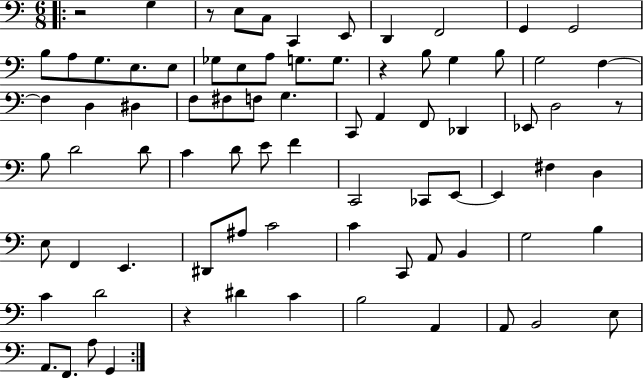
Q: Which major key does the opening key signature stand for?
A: C major